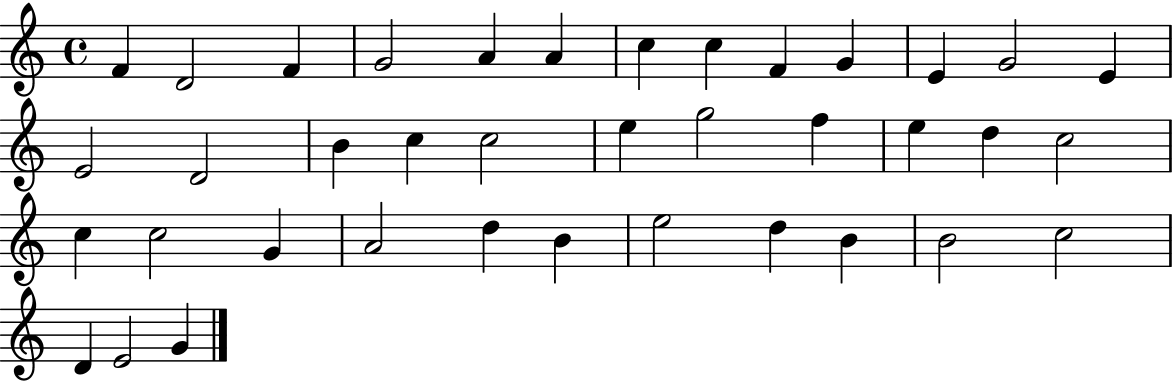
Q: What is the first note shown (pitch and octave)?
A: F4